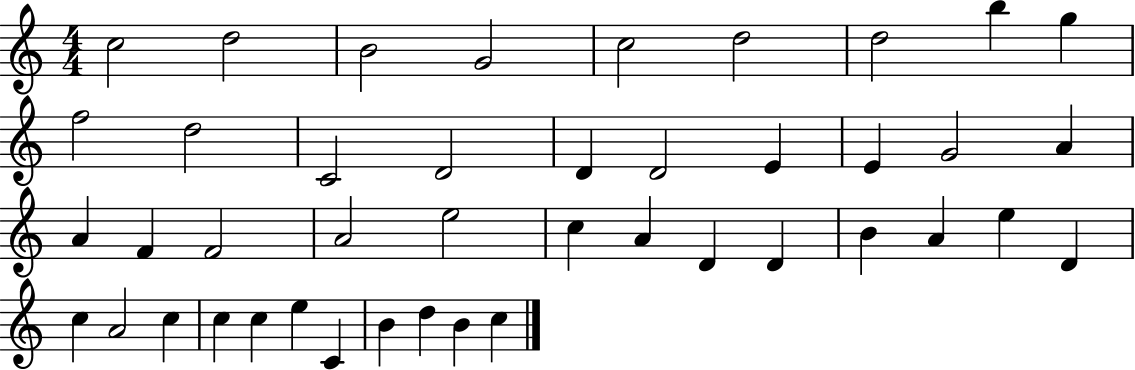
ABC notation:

X:1
T:
M:4/4
L:1/8
K:C
c4 d4 | B4 G4 | c4 d4 | d4 b2 g2 |
f4 d4 | C4 D4 | D2 D4 E2 | E2 G4 A2 |
A2 F2 F4 | A4 e4 | c2 A2 D2 D2 | B2 A2 e2 D2 |
c2 A4 c2 | c2 c2 e2 C2 | B2 d2 B2 c2 |]